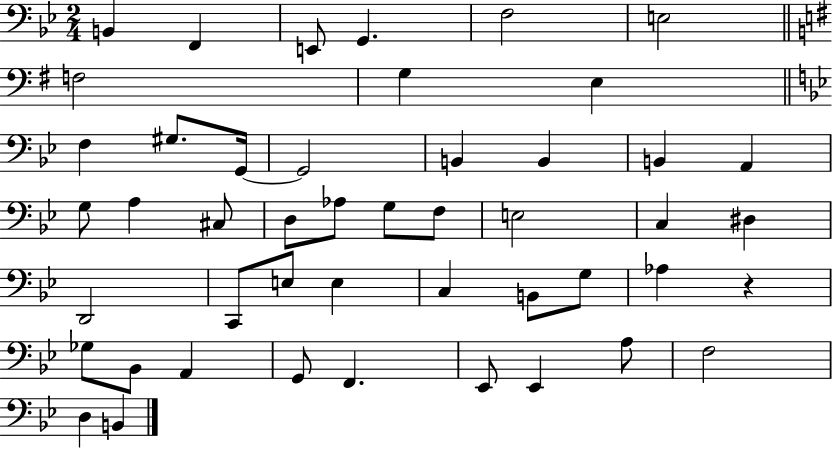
X:1
T:
M:2/4
L:1/8
K:Bb clef=bass
=B,,2 F,,2 | =E,, G,,3 | F,4 | =E,4 ||
K:G clef=bass
=F,4 | G,2 E,2 ||
K:Bb clef=bass
F,2 ^G,3/2 =G,,/2- | G,,4 | =B,,2 =B,,2 | =B,,2 A,,2 |
G, A,2 ^C, | D, _A, G, F, | =E,4 | C,2 ^D,2 |
D,,4 | C,, =E, =E,2 | C,2 =B,, G, | _A,2 z2 |
_G, B,, A,,2 | G,, F,,3 | E,, E,,2 A, | F,4 |
D,2 =B,,2 |]